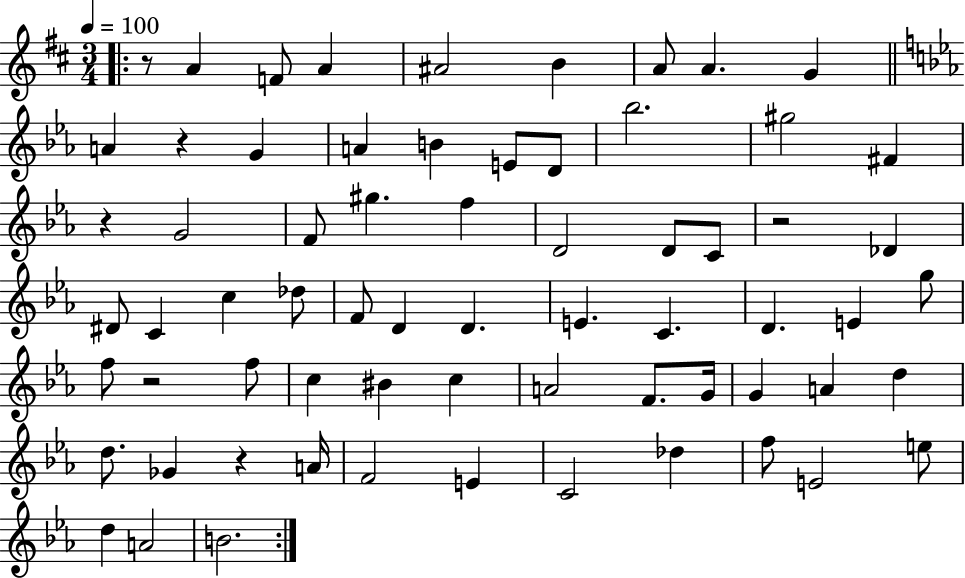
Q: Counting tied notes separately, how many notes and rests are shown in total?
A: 67